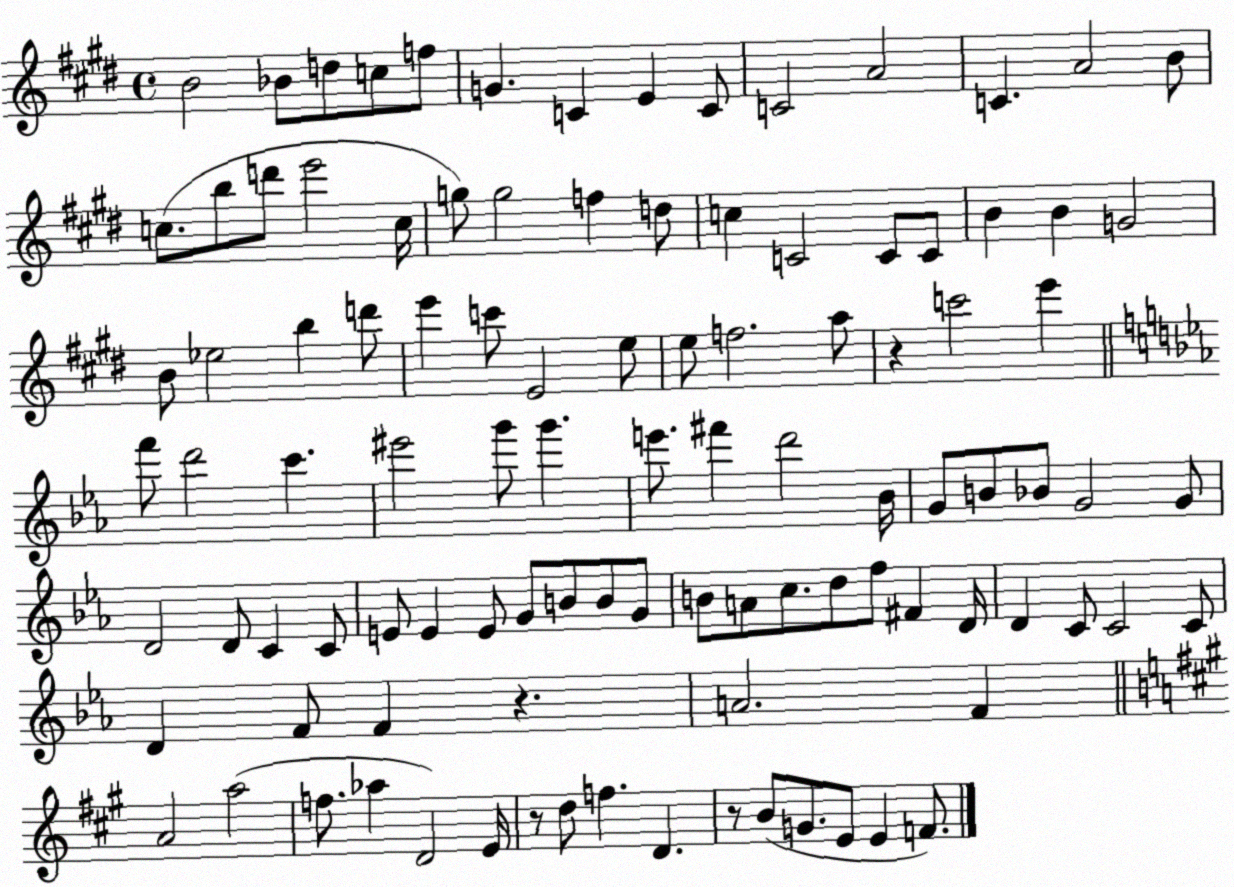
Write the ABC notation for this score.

X:1
T:
M:C
L:1/8
K:E
B4 _B =d =c =f | =G3 =C2 E2 =C | =C4 A4 | =C3 A4 B |
(=c3/2 b =d' e'4 =c/2 | =g) =g4 =f2 =d | =c2 =C4 =C =C | B2 B2 =G4 |
B _e4 b2 =d' | e'2 =c' E4 e | e =f6 a | z2 =c'4 e'2 ||
K:Eb
f' d'4 c'3 | ^e'4 g' g'3 | =e'3/2 ^f'2 d'4 B/2 | G =B _B G4 G |
D4 D C2 C | =E =E2 =E G =B =B G | =B =A c3/2 d f ^F2 D/2 | D2 C C4 C |
D2 F F2 z3 | =A6 F2 ||
K:A
A4 (a4 | =f3/2 _a2 D4) E/2 | z d =f3 D3 | z (B =G3/2 E E2 =F3/2) |]